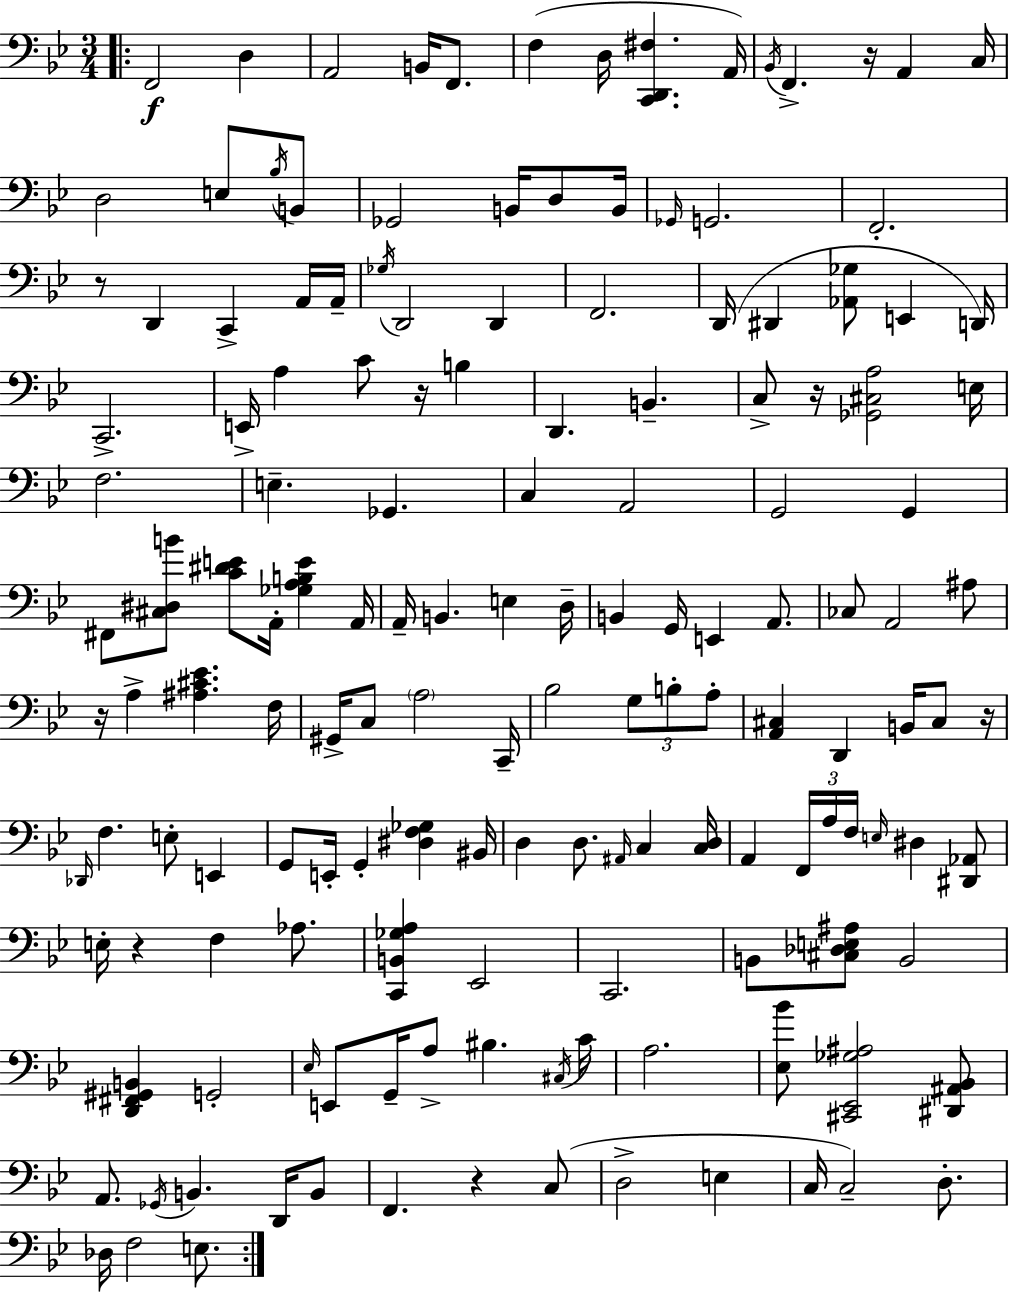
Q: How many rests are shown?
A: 8